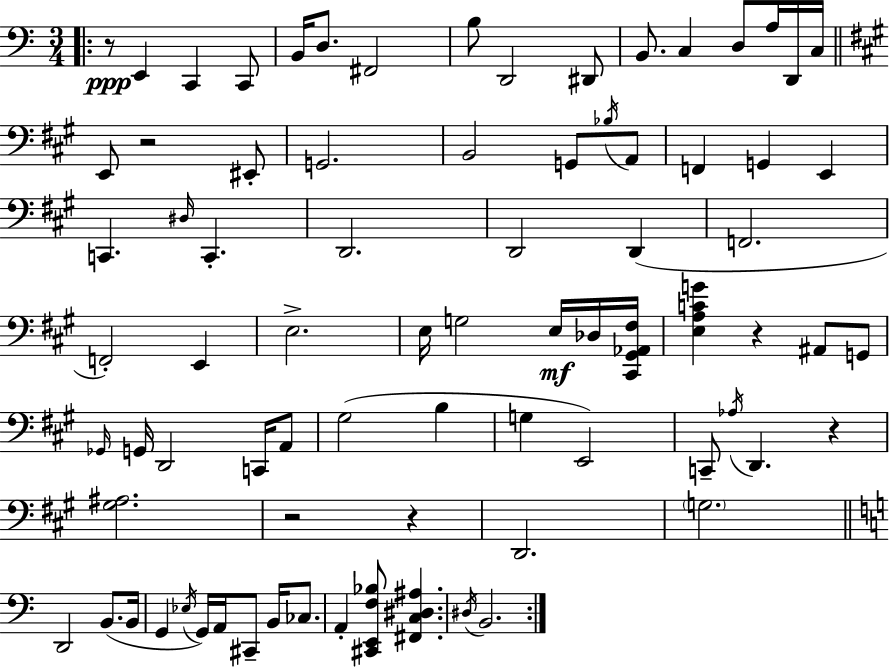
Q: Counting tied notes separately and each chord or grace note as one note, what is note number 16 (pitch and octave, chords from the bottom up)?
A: E2